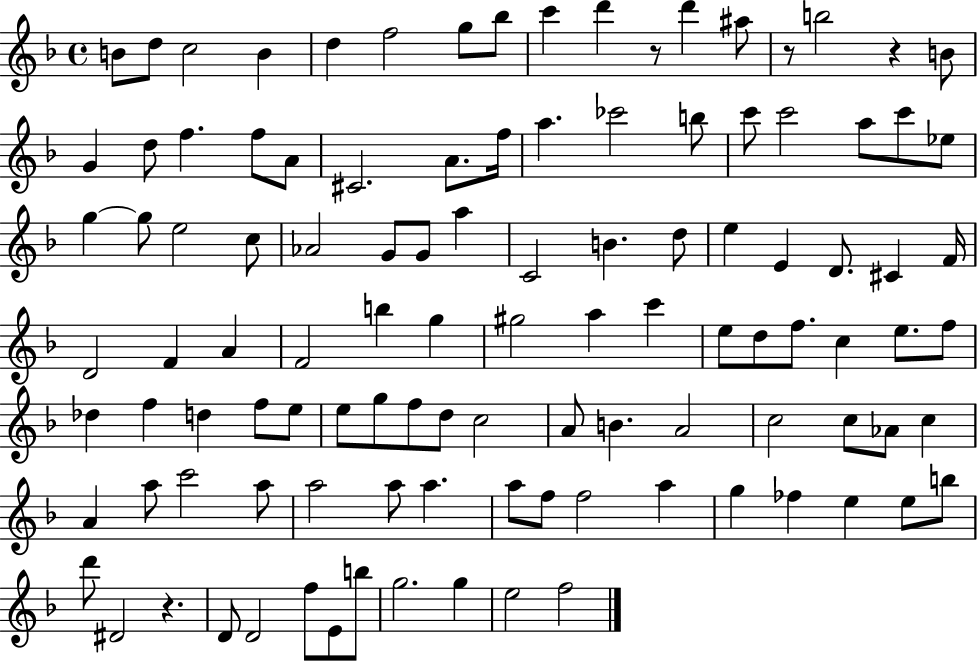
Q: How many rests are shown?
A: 4